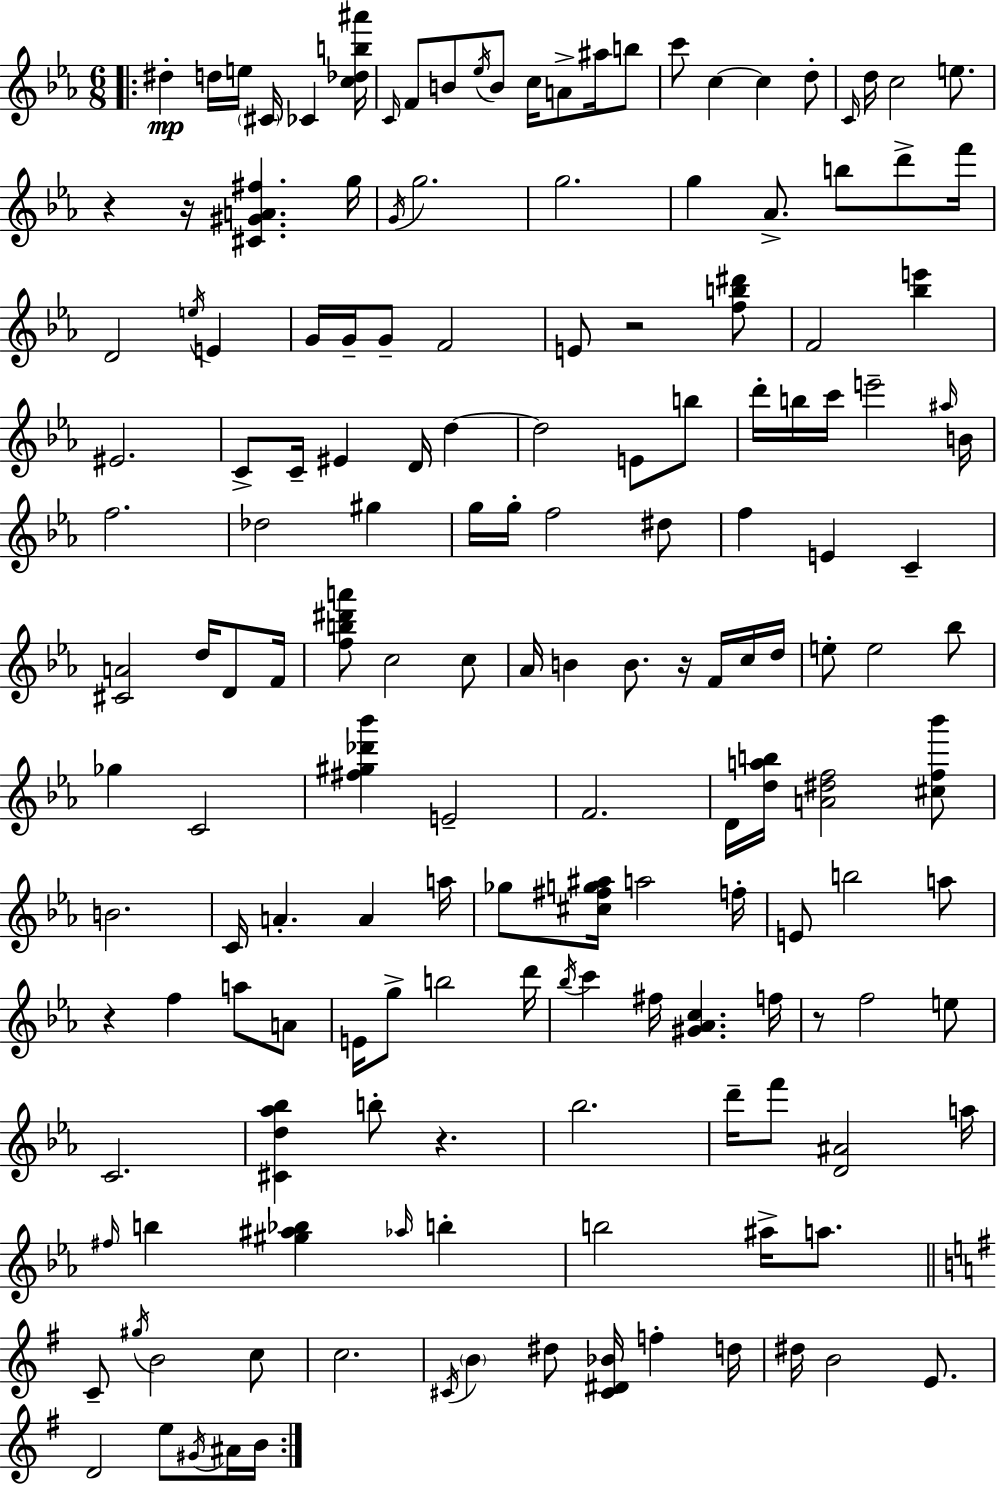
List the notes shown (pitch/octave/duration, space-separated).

D#5/q D5/s E5/s C#4/s Cb4/q [C5,Db5,B5,A#6]/s {C4/s} F4/e B4/e {Eb5/s} B4/e C5/s A4/e A#5/s B5/e C6/e C5/q C5/q D5/e {C4/s} D5/s C5/h E5/e. R/q R/s [C#4,G#4,A4,F#5]/q. G5/s {G4/s} G5/h. G5/h. G5/q Ab4/e. B5/e D6/e F6/s D4/h {E5/s} E4/q G4/s G4/s G4/e F4/h E4/e R/h [F5,B5,D#6]/e F4/h [Bb5,E6]/q E#4/h. C4/e C4/s E#4/q D4/s D5/q D5/h E4/e B5/e D6/s B5/s C6/s E6/h {A#5/s} B4/s F5/h. Db5/h G#5/q G5/s G5/s F5/h D#5/e F5/q E4/q C4/q [C#4,A4]/h D5/s D4/e F4/s [F5,B5,D#6,A6]/e C5/h C5/e Ab4/s B4/q B4/e. R/s F4/s C5/s D5/s E5/e E5/h Bb5/e Gb5/q C4/h [F#5,G#5,Db6,Bb6]/q E4/h F4/h. D4/s [D5,A5,B5]/s [A4,D#5,F5]/h [C#5,F5,Bb6]/e B4/h. C4/s A4/q. A4/q A5/s Gb5/e [C#5,F#5,G5,A#5]/s A5/h F5/s E4/e B5/h A5/e R/q F5/q A5/e A4/e E4/s G5/e B5/h D6/s {Bb5/s} C6/q F#5/s [G#4,Ab4,C5]/q. F5/s R/e F5/h E5/e C4/h. [C#4,D5,Ab5,Bb5]/q B5/e R/q. Bb5/h. D6/s F6/e [D4,A#4]/h A5/s {F#5/s} B5/q [G#5,A#5,Bb5]/q {Ab5/s} B5/q B5/h A#5/s A5/e. C4/e {G#5/s} B4/h C5/e C5/h. {C#4/s} B4/q D#5/e [C#4,D#4,Bb4]/s F5/q D5/s D#5/s B4/h E4/e. D4/h E5/e {G#4/s} A#4/s B4/s